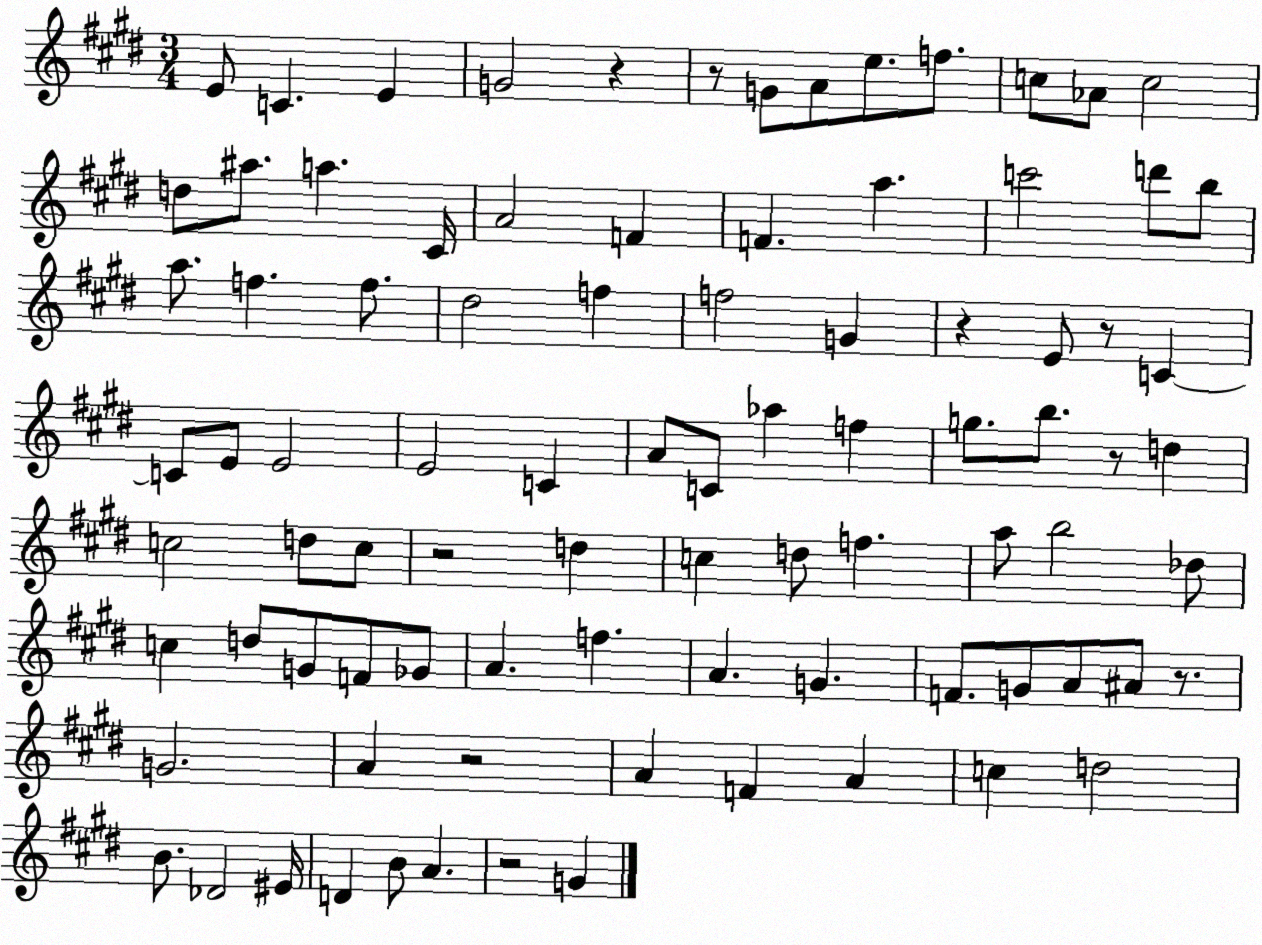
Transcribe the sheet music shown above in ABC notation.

X:1
T:
M:3/4
L:1/8
K:E
E =C3 E2 | =G4 z2 | z =G A e3/2 =f3/2 | =c _A =c4 |
=d ^a3/2 =a3 C/2 | A4 =F2 | =F3 a3 | =c'4 =d' b |
a3/2 =f3 =f3/2 | d4 =f2 | =f4 =G2 | z2 E z =C2- |
=C E E4 | E4 =C2 | A =C _a2 =f2 | =g3/2 b3/2 z =d2 |
=c4 =d =c | z4 =d2 | =c2 =d =f3 | a b4 _d |
=c2 =d =G =F _G | A3 =f3 | A3 =G3 | =F3/2 =G A ^A z3/2 |
=G6 | A2 z4 | A2 =F2 A2 | =c2 =d4 |
B3/2 _D4 ^E/2 | =D2 B A3 | z4 =G2 |]